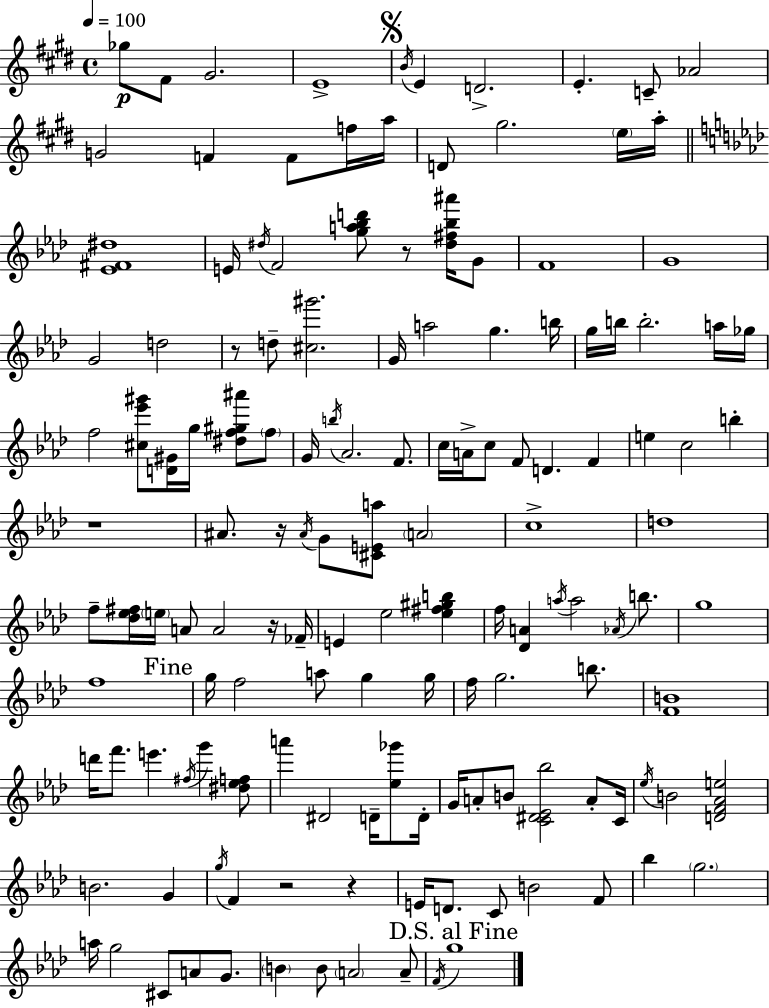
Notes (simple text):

Gb5/e F#4/e G#4/h. E4/w {B4/s} E4/q D4/h. E4/q. C4/e Ab4/h G4/h F4/q F4/e F5/s A5/s D4/e G#5/h. E5/s A5/s [Eb4,F#4,D#5]/w E4/s {D#5/s} F4/h [G5,A5,Bb5,D6]/e R/e [D#5,F#5,Bb5,A#6]/s G4/e F4/w G4/w G4/h D5/h R/e D5/e [C#5,G#6]/h. G4/s A5/h G5/q. B5/s G5/s B5/s B5/h. A5/s Gb5/s F5/h [C#5,Eb6,G#6]/e [D4,G#4]/s G5/s [D#5,F5,G#5,A#6]/e F5/e G4/s {B5/s} Ab4/h. F4/e. C5/s A4/s C5/e F4/e D4/q. F4/q E5/q C5/h B5/q R/w A#4/e. R/s {A#4/s} G4/e [C#4,E4,A5]/e A4/h C5/w D5/w F5/e [Db5,Eb5,F#5]/s E5/s A4/e A4/h R/s Fb4/s E4/q Eb5/h [Eb5,F#5,G#5,B5]/q F5/s [Db4,A4]/q {A5/s} A5/h {Ab4/s} B5/e. G5/w F5/w G5/s F5/h A5/e G5/q G5/s F5/s G5/h. B5/e. [F4,B4]/w D6/s F6/e. E6/q. {F#5/s} G6/q [D#5,Eb5,F5]/e A6/q D#4/h D4/s [Eb5,Gb6]/e D4/s G4/s A4/e B4/e [C4,D#4,Eb4,Bb5]/h A4/e C4/s {Eb5/s} B4/h [D4,F4,Ab4,E5]/h B4/h. G4/q {G5/s} F4/q R/h R/q E4/s D4/e. C4/e B4/h F4/e Bb5/q G5/h. A5/s G5/h C#4/e A4/e G4/e. B4/q B4/e A4/h A4/e {F4/s} G5/w